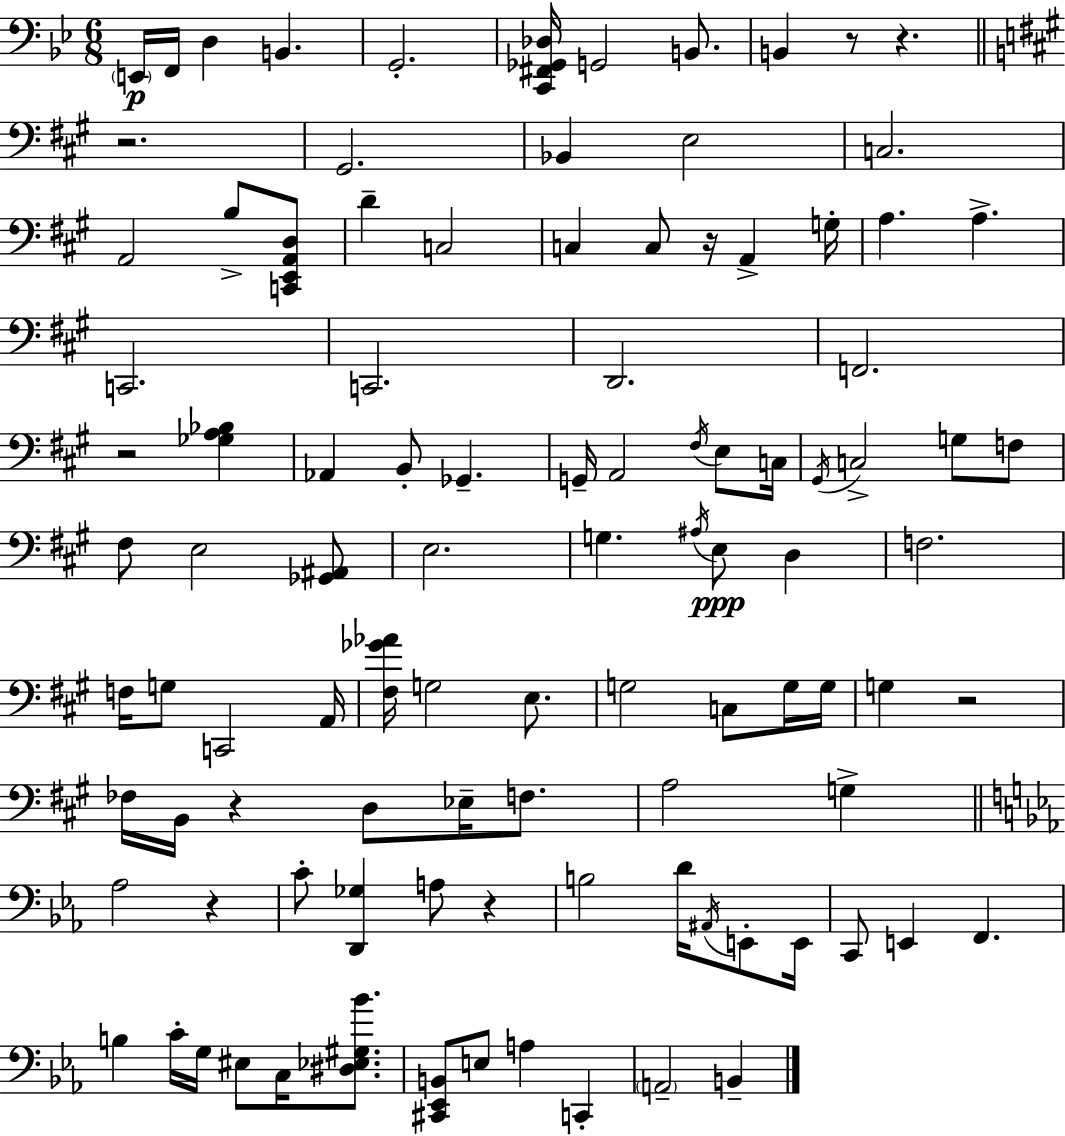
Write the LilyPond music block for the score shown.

{
  \clef bass
  \numericTimeSignature
  \time 6/8
  \key g \minor
  \parenthesize e,16\p f,16 d4 b,4. | g,2.-. | <c, fis, ges, des>16 g,2 b,8. | b,4 r8 r4. | \break \bar "||" \break \key a \major r2. | gis,2. | bes,4 e2 | c2. | \break a,2 b8-> <c, e, a, d>8 | d'4-- c2 | c4 c8 r16 a,4-> g16-. | a4. a4.-> | \break c,2. | c,2. | d,2. | f,2. | \break r2 <ges a bes>4 | aes,4 b,8-. ges,4.-- | g,16-- a,2 \acciaccatura { fis16 } e8 c16 | \acciaccatura { gis,16 } c2-> g8 f8 | \break fis8 e2 <ges, ais,>8 | e2. | g4. \acciaccatura { ais16 }\ppp e8 d4 | f2. | \break f16 g8 c,2 a,16 | <fis ges' aes'>16 g2 e8. | g2 c8 g16 g16 | g4 r2 | \break fes16 b,16 r4 d8 ees16-- f8. | a2 g4-> | \bar "||" \break \key ees \major aes2 r4 | c'8-. <d, ges>4 a8 r4 | b2 d'16 \acciaccatura { ais,16 } e,8-. e,16 | c,8 e,4 f,4. | \break b4 c'16-. g16 eis8 c16 <dis ees gis bes'>8. | <cis, ees, b,>8 e8 a4 c,4-. | \parenthesize a,2-- b,4-- | \bar "|."
}